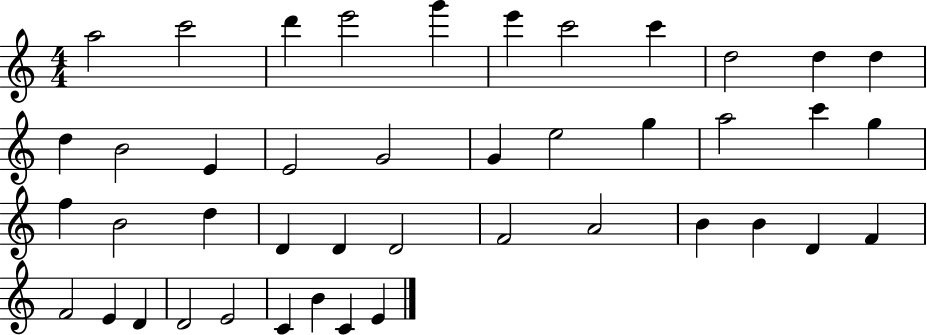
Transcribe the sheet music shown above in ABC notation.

X:1
T:
M:4/4
L:1/8
K:C
a4 c'4 | d'2 e'4 g'2 | e'2 c'4 c'2 | d4 d2 d2 |
d2 B4 E2 | E4 G4 | G2 e4 g2 | a4 c'2 g2 |
f2 B4 d2 | D2 D2 D4 | F4 A4 | B2 B2 D2 F2 |
F4 E2 D2 | D4 E4 | C2 B2 C2 E2 |]